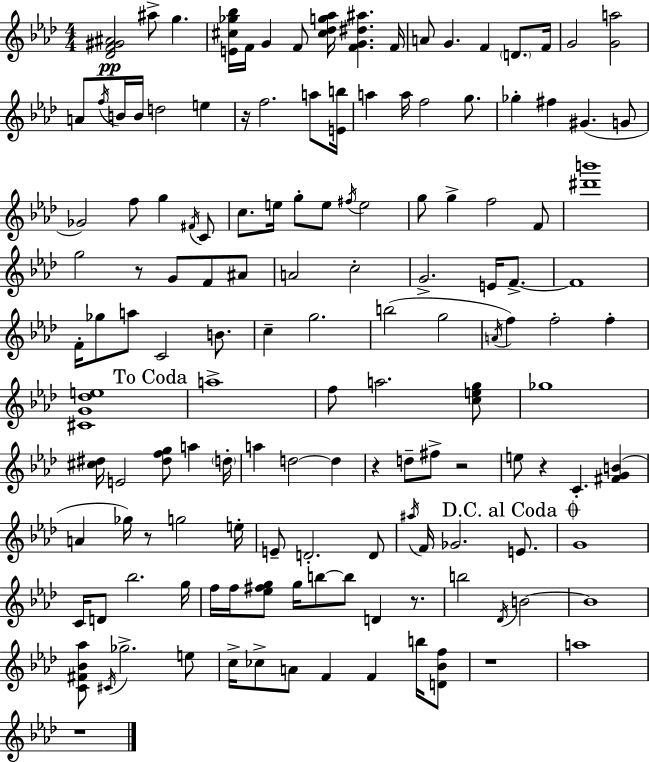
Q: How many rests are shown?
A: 9